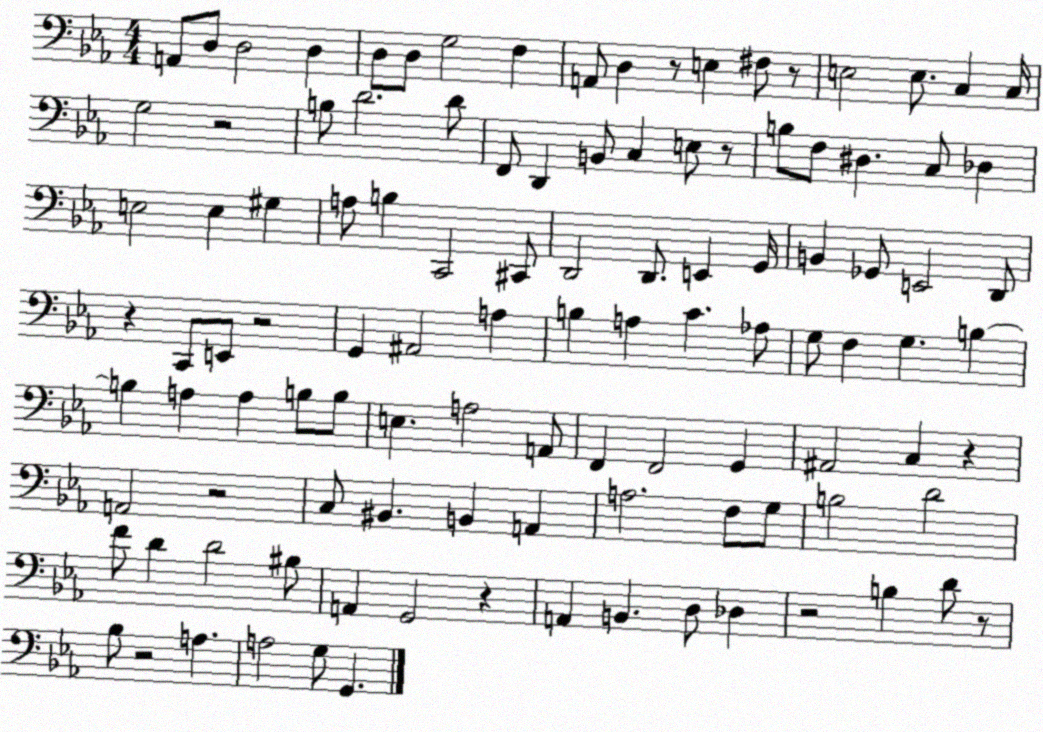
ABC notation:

X:1
T:
M:4/4
L:1/8
K:Eb clef=bass
=A,, D, D,4 D,2 | D, D, G,4 F,2 | =A,, D,2 z =E,2 ^F, z | =E,4 =E,3/2 C,2 C,/2 |
G,4 z4 | =B, D6 D | F,, D,,2 =B,, C,2 =E, z | =B, F, ^D,3 C, _D,2 |
=E,4 =E,2 ^G,2 | =A, =B,2 C,,4 ^C,, | D,,4 D,,3/2 =E,,2 G,,/2 | =B,,2 _G,, =E,,4 D,, |
z2 C,, =E,, z4 | G,,2 ^A,,4 =A,2 | =B,2 =A,2 C3 _A, | G, F,2 G,3 =B,2- |
=B,2 =A,2 =A,2 =B, =B, | =E,3 =A,4 =A,, | F,,2 F,,4 G,,2 | ^A,,4 C,2 z2 |
=A,,4 z4 | C, ^B,,3 =B,,2 =A,,2 | =A,6 F, G, | =B,4 D4 |
F D2 D4 ^B, | =A,,2 G,,4 z2 | =A,,2 =B,,3 D, _D,2 | z4 =B,2 D z |
B, z4 =A,3 | =A,4 G, G,,3 |]